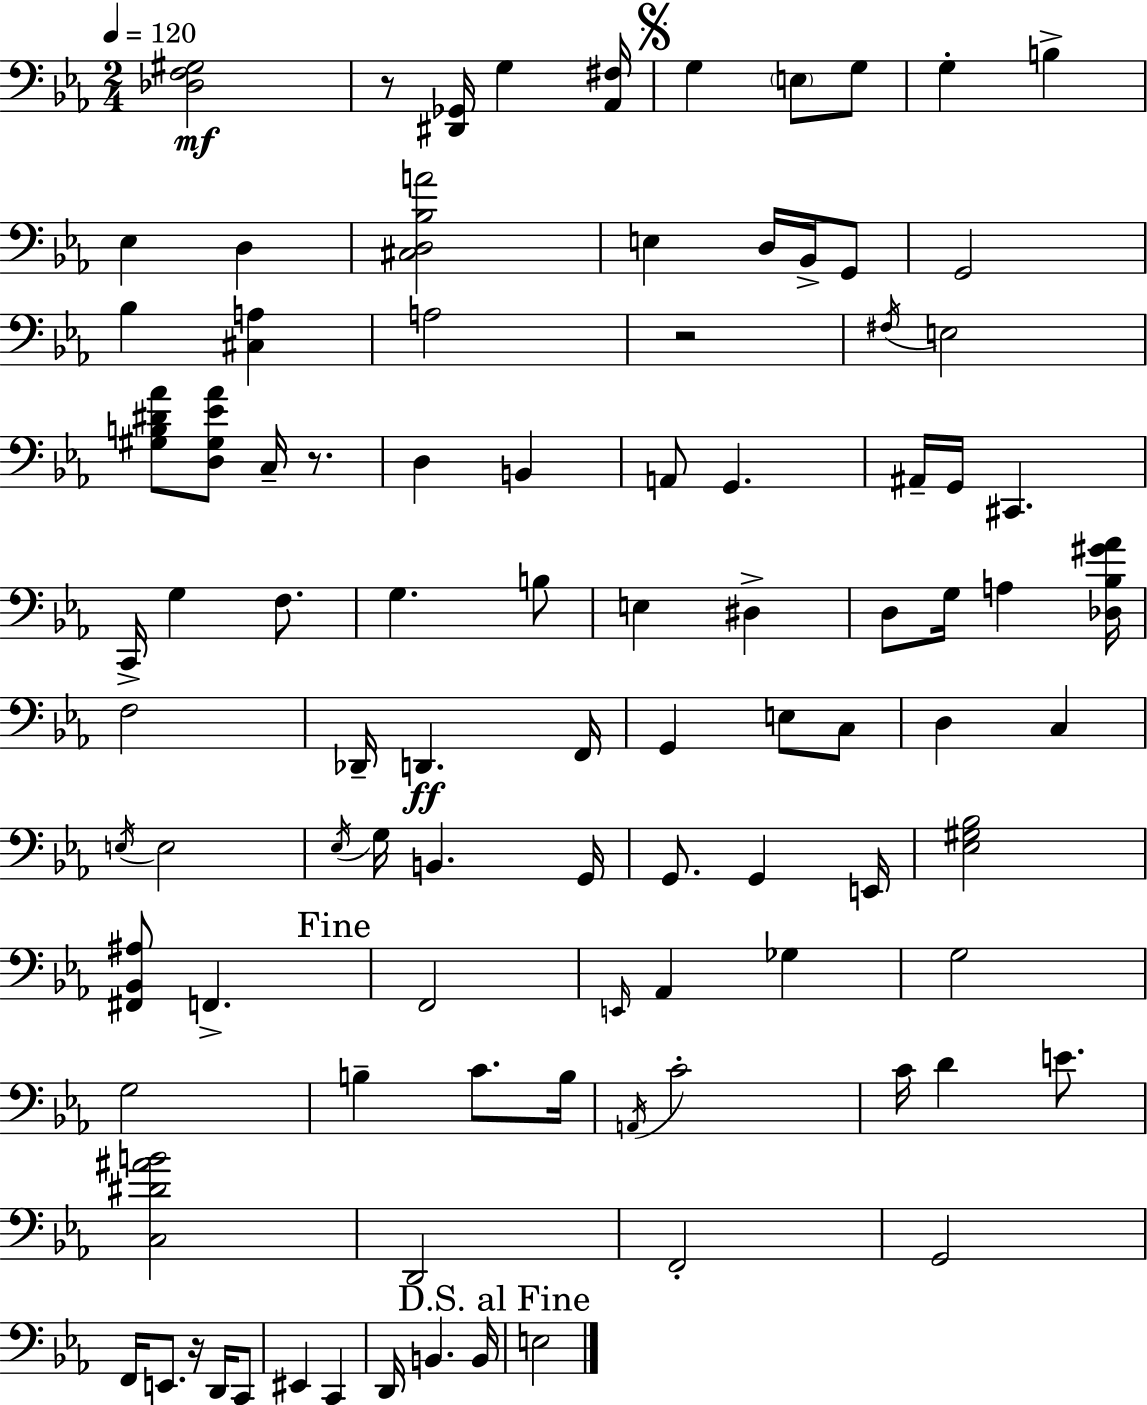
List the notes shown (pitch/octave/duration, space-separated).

[Db3,F3,G#3]/h R/e [D#2,Gb2]/s G3/q [Ab2,F#3]/s G3/q E3/e G3/e G3/q B3/q Eb3/q D3/q [C#3,D3,Bb3,A4]/h E3/q D3/s Bb2/s G2/e G2/h Bb3/q [C#3,A3]/q A3/h R/h {F#3/s} E3/h [G#3,B3,D#4,Ab4]/e [D3,G#3,Eb4,Ab4]/e C3/s R/e. D3/q B2/q A2/e G2/q. A#2/s G2/s C#2/q. C2/s G3/q F3/e. G3/q. B3/e E3/q D#3/q D3/e G3/s A3/q [Db3,Bb3,G#4,Ab4]/s F3/h Db2/s D2/q. F2/s G2/q E3/e C3/e D3/q C3/q {E3/s} E3/h {Eb3/s} G3/s B2/q. G2/s G2/e. G2/q E2/s [Eb3,G#3,Bb3]/h [F#2,Bb2,A#3]/e F2/q. F2/h {E2/s} Ab2/q Gb3/q G3/h G3/h B3/q C4/e. B3/s {A2/s} C4/h C4/s D4/q E4/e. [C3,D#4,A#4,B4]/h D2/h F2/h G2/h F2/s E2/e. R/s D2/s C2/e E#2/q C2/q D2/s B2/q. B2/s E3/h